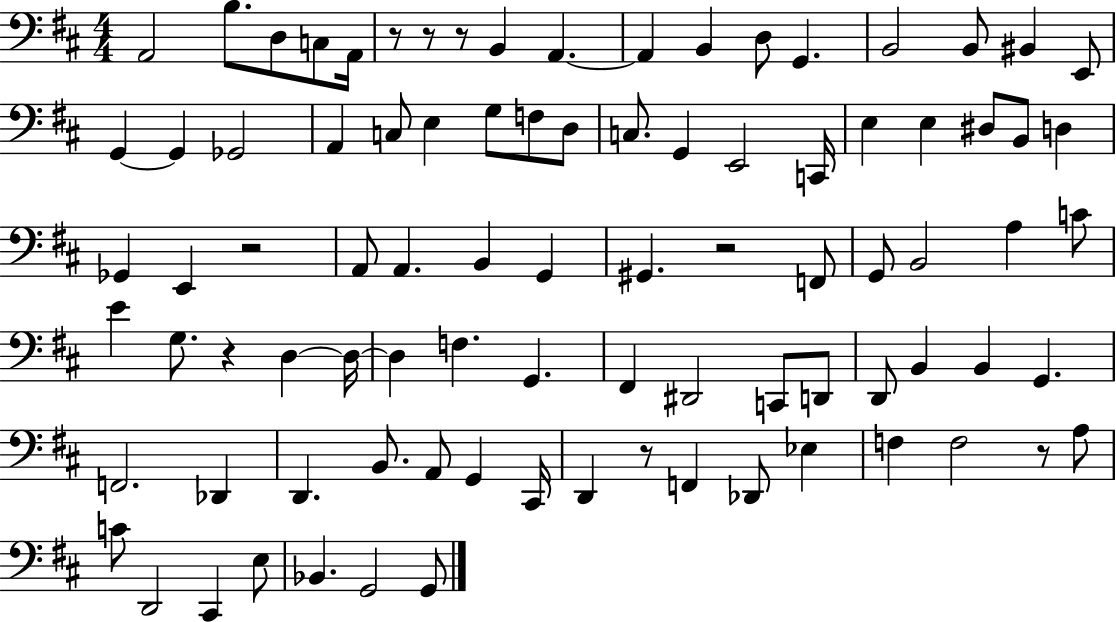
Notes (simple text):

A2/h B3/e. D3/e C3/e A2/s R/e R/e R/e B2/q A2/q. A2/q B2/q D3/e G2/q. B2/h B2/e B#2/q E2/e G2/q G2/q Gb2/h A2/q C3/e E3/q G3/e F3/e D3/e C3/e. G2/q E2/h C2/s E3/q E3/q D#3/e B2/e D3/q Gb2/q E2/q R/h A2/e A2/q. B2/q G2/q G#2/q. R/h F2/e G2/e B2/h A3/q C4/e E4/q G3/e. R/q D3/q D3/s D3/q F3/q. G2/q. F#2/q D#2/h C2/e D2/e D2/e B2/q B2/q G2/q. F2/h. Db2/q D2/q. B2/e. A2/e G2/q C#2/s D2/q R/e F2/q Db2/e Eb3/q F3/q F3/h R/e A3/e C4/e D2/h C#2/q E3/e Bb2/q. G2/h G2/e